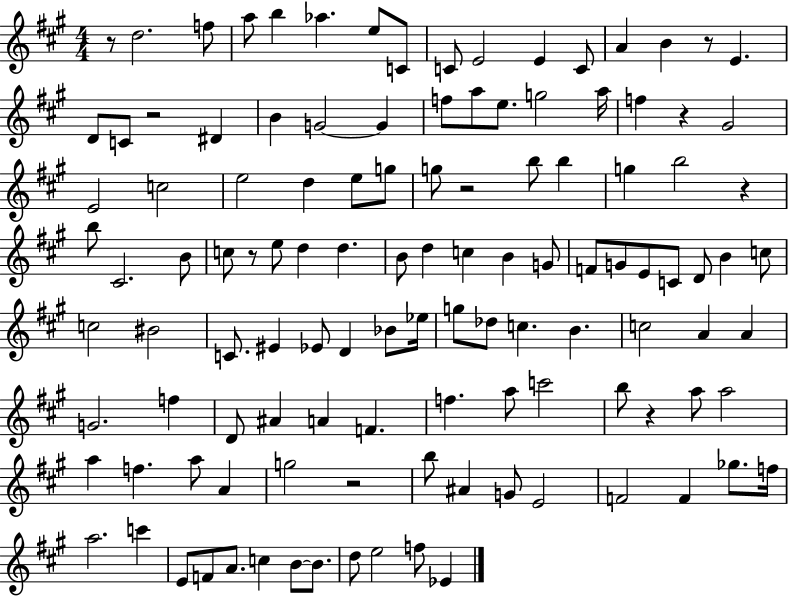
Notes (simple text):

R/e D5/h. F5/e A5/e B5/q Ab5/q. E5/e C4/e C4/e E4/h E4/q C4/e A4/q B4/q R/e E4/q. D4/e C4/e R/h D#4/q B4/q G4/h G4/q F5/e A5/e E5/e. G5/h A5/s F5/q R/q G#4/h E4/h C5/h E5/h D5/q E5/e G5/e G5/e R/h B5/e B5/q G5/q B5/h R/q B5/e C#4/h. B4/e C5/e R/e E5/e D5/q D5/q. B4/e D5/q C5/q B4/q G4/e F4/e G4/e E4/e C4/e D4/e B4/q C5/e C5/h B#4/h C4/e. E#4/q Eb4/e D4/q Bb4/e Eb5/s G5/e Db5/e C5/q. B4/q. C5/h A4/q A4/q G4/h. F5/q D4/e A#4/q A4/q F4/q. F5/q. A5/e C6/h B5/e R/q A5/e A5/h A5/q F5/q. A5/e A4/q G5/h R/h B5/e A#4/q G4/e E4/h F4/h F4/q Gb5/e. F5/s A5/h. C6/q E4/e F4/e A4/e. C5/q B4/e B4/e. D5/e E5/h F5/e Eb4/q